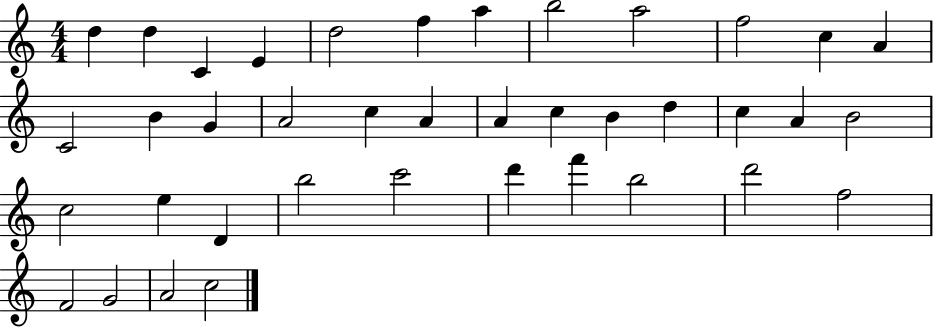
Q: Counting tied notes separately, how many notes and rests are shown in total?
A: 39